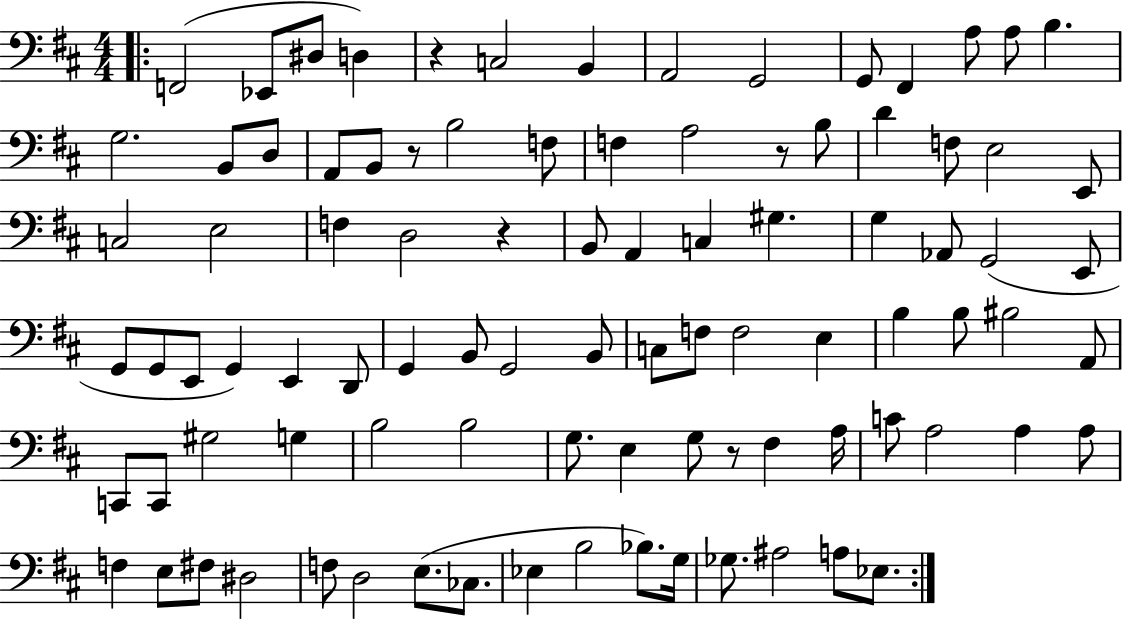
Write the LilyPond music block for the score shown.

{
  \clef bass
  \numericTimeSignature
  \time 4/4
  \key d \major
  \repeat volta 2 { \bar ".|:" f,2( ees,8 dis8 d4) | r4 c2 b,4 | a,2 g,2 | g,8 fis,4 a8 a8 b4. | \break g2. b,8 d8 | a,8 b,8 r8 b2 f8 | f4 a2 r8 b8 | d'4 f8 e2 e,8 | \break c2 e2 | f4 d2 r4 | b,8 a,4 c4 gis4. | g4 aes,8 g,2( e,8 | \break g,8 g,8 e,8 g,4) e,4 d,8 | g,4 b,8 g,2 b,8 | c8 f8 f2 e4 | b4 b8 bis2 a,8 | \break c,8 c,8 gis2 g4 | b2 b2 | g8. e4 g8 r8 fis4 a16 | c'8 a2 a4 a8 | \break f4 e8 fis8 dis2 | f8 d2 e8.( ces8. | ees4 b2 bes8.) g16 | ges8. ais2 a8 ees8. | \break }
}